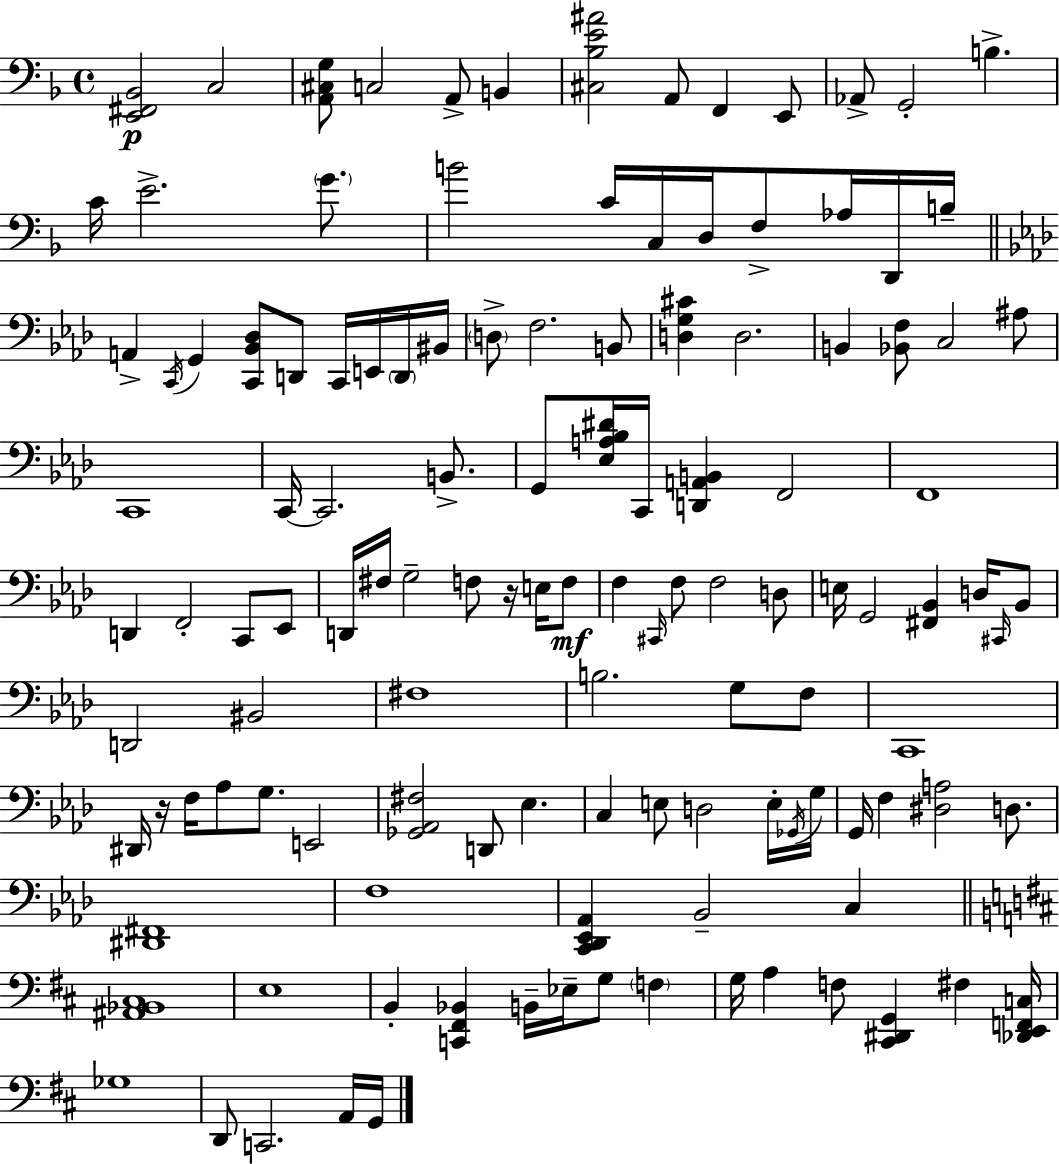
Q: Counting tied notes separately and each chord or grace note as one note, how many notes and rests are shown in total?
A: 124